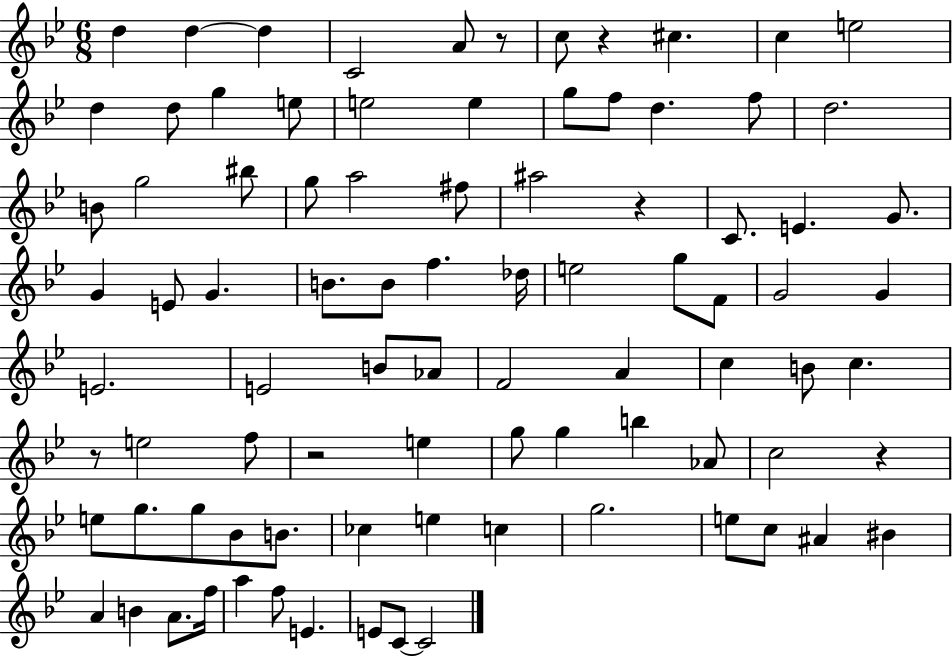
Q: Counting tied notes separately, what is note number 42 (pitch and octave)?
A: G4